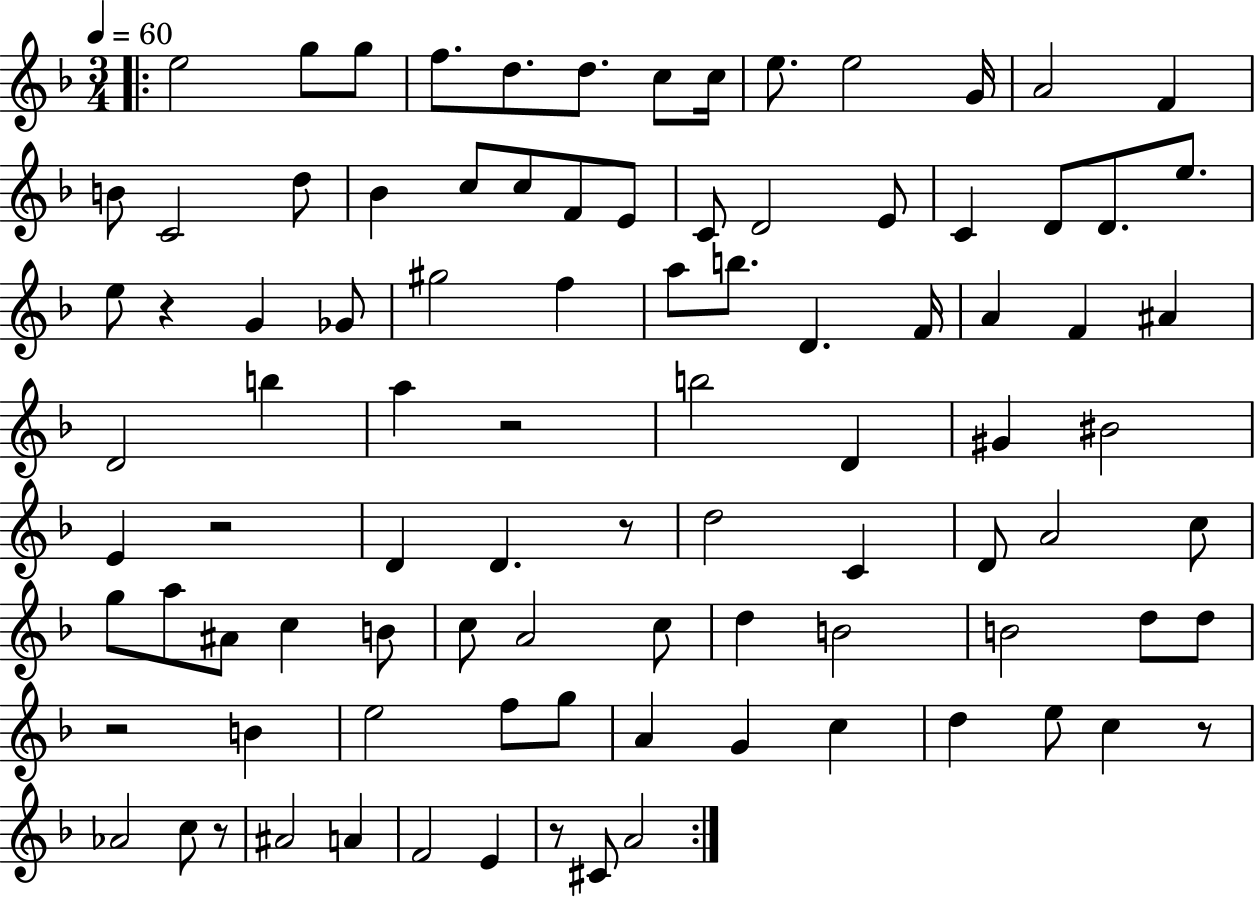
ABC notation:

X:1
T:
M:3/4
L:1/8
Q:1/4=60
K:F
|: e4 g g | f3/2 d3/2 d3/2 c c/2 | e3/2 e4 G/2 | A4 F2 |
=B C4 d | B2 c c F E | C D4 E | C2 D D3/2 e3/2 |
e z2 G2 _G | ^g4 f2 | a =b3/2 D3 F/2 | A2 F2 ^A2 |
D4 =b2 | a2 z4 | =b4 D2 | ^G2 ^B4 |
E2 z4 | D2 D3 z | d4 C2 | D A4 c |
g a ^A c2 =B | c A4 c | d2 =B4 | =B4 d d |
z4 =B2 | e4 f g | A2 G2 c2 | d2 e c2 z |
_A4 c z | ^A4 =A2 | F4 E2 | z ^C A4 :|